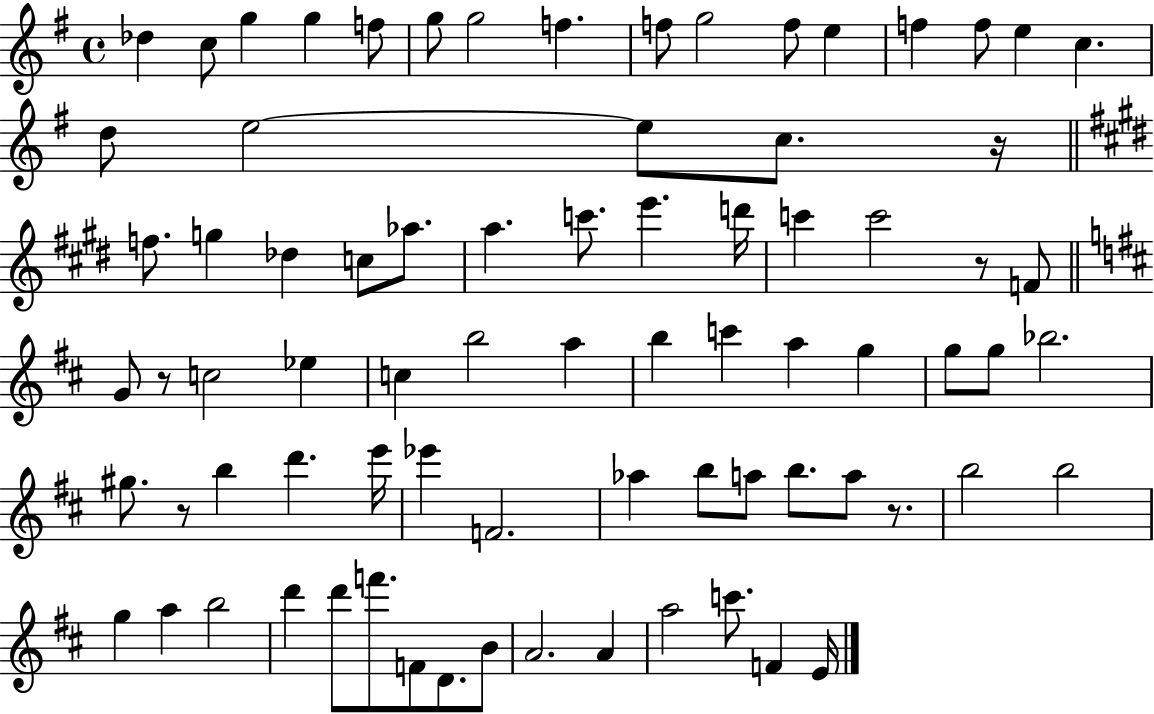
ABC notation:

X:1
T:
M:C
L:1/8
K:G
_d2 c g2 g2 =f | g g4 =f3 | =f g4 =f e2 | =f2 =f e2 c3 |
d e4- e c3/2 z/2 ||
K:E
=f3/2 =g2 _d2 =c _a3/2 | a3 =c'3/2 e'3 =d'/2 | =c'2 =c'4 z =F ||
K:D
G z =c4 _e2 | =c2 b4 a2 | b2 =c'2 a2 g2 | g g _b6 |
^g3/2 z b2 d'3 e'/2 | _e'2 =F6 | _a2 b =a b3/2 =a z3/2 | b4 b4 |
g2 a2 b4 | d'2 d' =f'3/2 =F D3/2 B | A6 A2 | a4 =c'3/2 =F2 E/2 |]